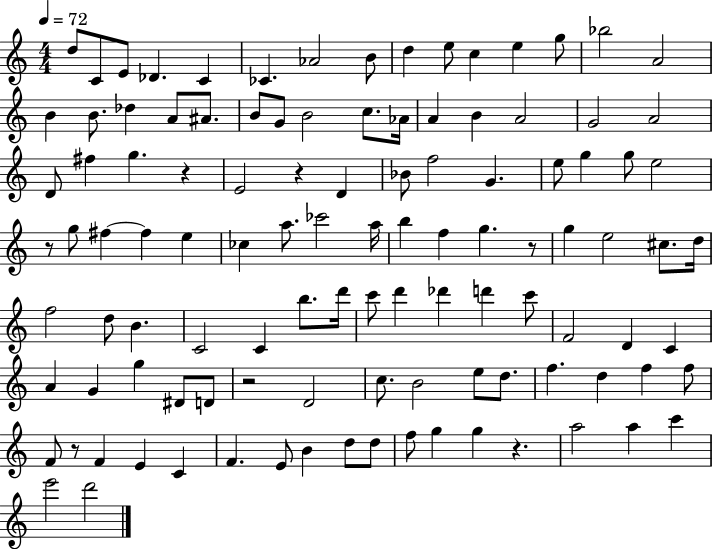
{
  \clef treble
  \numericTimeSignature
  \time 4/4
  \key c \major
  \tempo 4 = 72
  d''8 c'8 e'8 des'4. c'4 | ces'4. aes'2 b'8 | d''4 e''8 c''4 e''4 g''8 | bes''2 a'2 | \break b'4 b'8. des''4 a'8 ais'8. | b'8 g'8 b'2 c''8. aes'16 | a'4 b'4 a'2 | g'2 a'2 | \break d'8 fis''4 g''4. r4 | e'2 r4 d'4 | bes'8 f''2 g'4. | e''8 g''4 g''8 e''2 | \break r8 g''8 fis''4~ fis''4 e''4 | ces''4 a''8. ces'''2 a''16 | b''4 f''4 g''4. r8 | g''4 e''2 cis''8. d''16 | \break f''2 d''8 b'4. | c'2 c'4 b''8. d'''16 | c'''8 d'''4 des'''4 d'''4 c'''8 | f'2 d'4 c'4 | \break a'4 g'4 g''4 dis'8 d'8 | r2 d'2 | c''8. b'2 e''8 d''8. | f''4. d''4 f''4 f''8 | \break f'8 r8 f'4 e'4 c'4 | f'4. e'8 b'4 d''8 d''8 | f''8 g''4 g''4 r4. | a''2 a''4 c'''4 | \break e'''2 d'''2 | \bar "|."
}